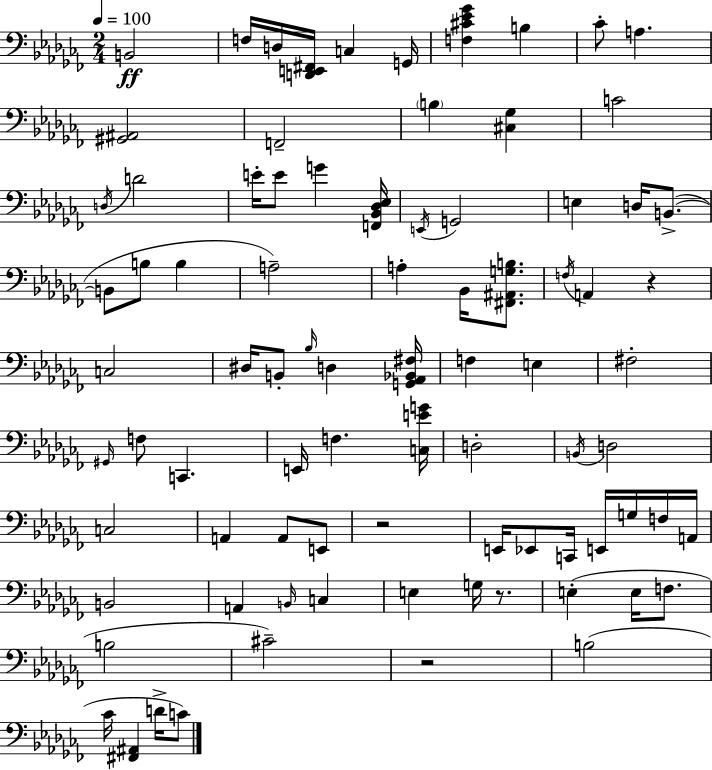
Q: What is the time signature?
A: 2/4